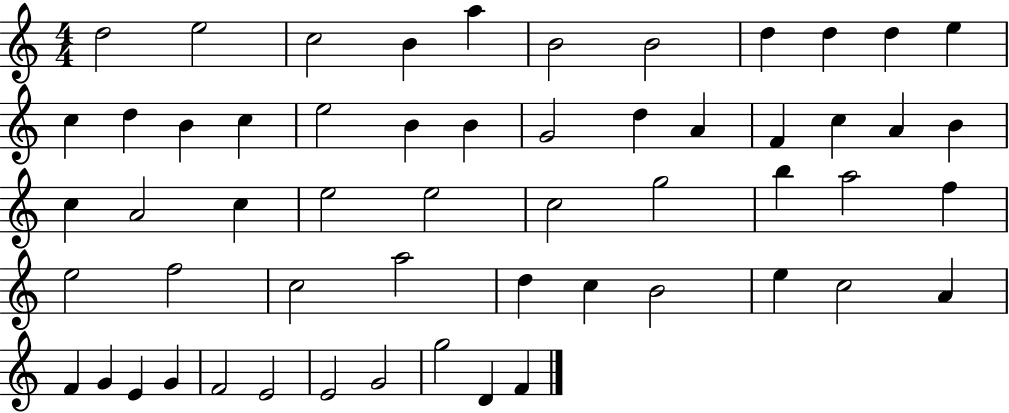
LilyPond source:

{
  \clef treble
  \numericTimeSignature
  \time 4/4
  \key c \major
  d''2 e''2 | c''2 b'4 a''4 | b'2 b'2 | d''4 d''4 d''4 e''4 | \break c''4 d''4 b'4 c''4 | e''2 b'4 b'4 | g'2 d''4 a'4 | f'4 c''4 a'4 b'4 | \break c''4 a'2 c''4 | e''2 e''2 | c''2 g''2 | b''4 a''2 f''4 | \break e''2 f''2 | c''2 a''2 | d''4 c''4 b'2 | e''4 c''2 a'4 | \break f'4 g'4 e'4 g'4 | f'2 e'2 | e'2 g'2 | g''2 d'4 f'4 | \break \bar "|."
}